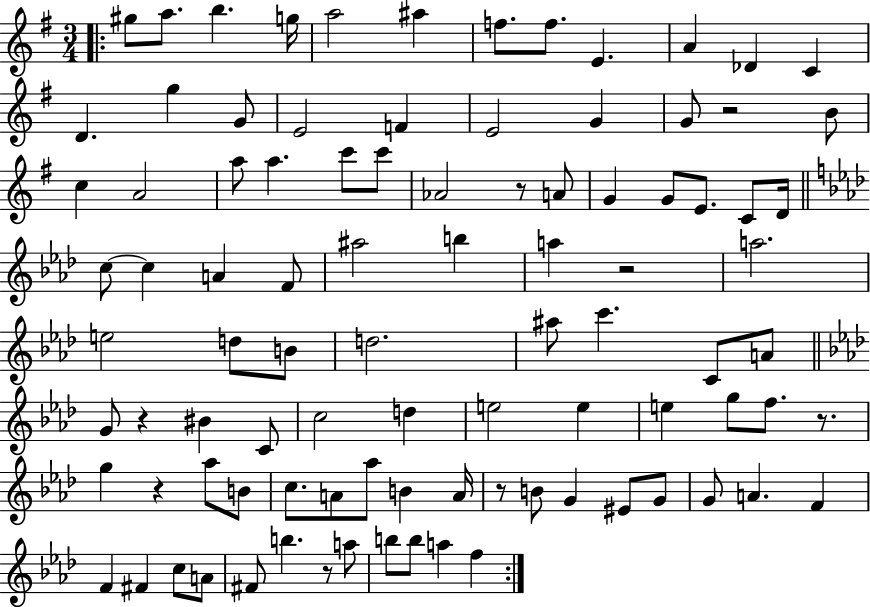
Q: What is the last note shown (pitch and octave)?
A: F5